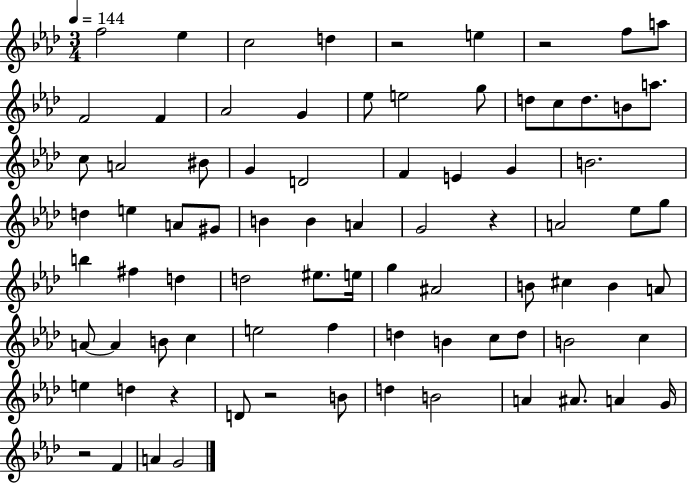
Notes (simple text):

F5/h Eb5/q C5/h D5/q R/h E5/q R/h F5/e A5/e F4/h F4/q Ab4/h G4/q Eb5/e E5/h G5/e D5/e C5/e D5/e. B4/e A5/e. C5/e A4/h B#4/e G4/q D4/h F4/q E4/q G4/q B4/h. D5/q E5/q A4/e G#4/e B4/q B4/q A4/q G4/h R/q A4/h Eb5/e G5/e B5/q F#5/q D5/q D5/h E#5/e. E5/s G5/q A#4/h B4/e C#5/q B4/q A4/e A4/e A4/q B4/e C5/q E5/h F5/q D5/q B4/q C5/e D5/e B4/h C5/q E5/q D5/q R/q D4/e R/h B4/e D5/q B4/h A4/q A#4/e. A4/q G4/s R/h F4/q A4/q G4/h